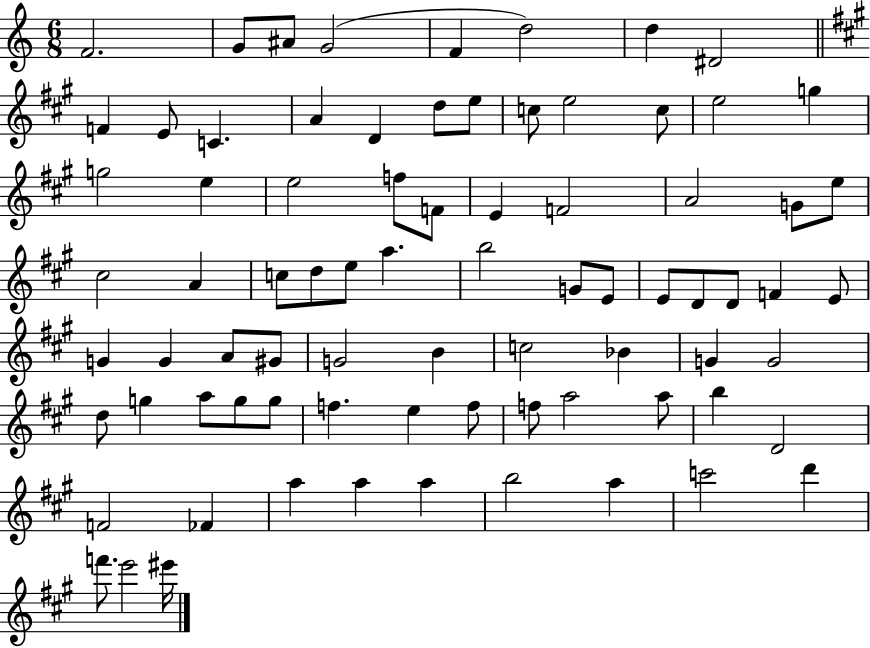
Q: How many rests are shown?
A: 0